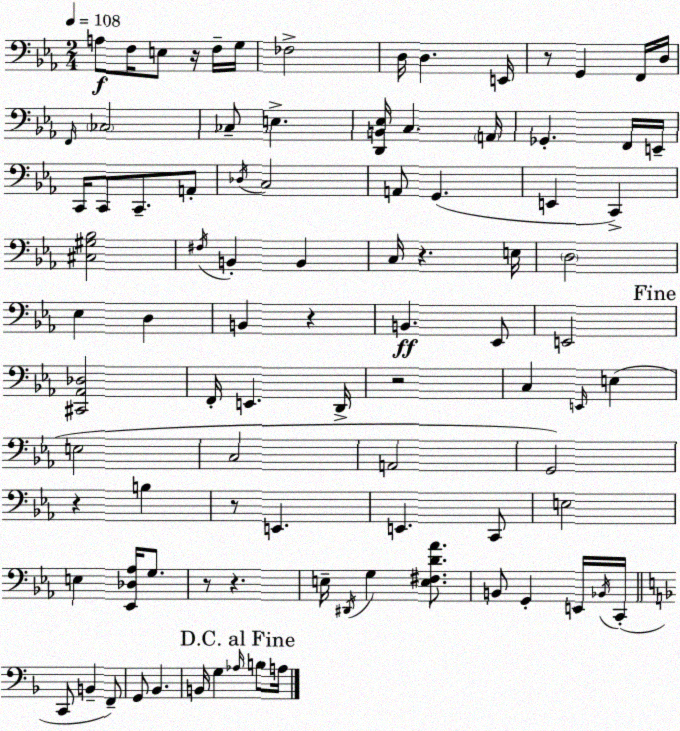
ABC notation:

X:1
T:
M:2/4
L:1/8
Q:1/4=108
K:Eb clef=bass
!f!=A, F,/2 =E, z/2 !tenuto!F,/2 G,/2 | !accent!_F,4 | D,/2 D,3 =E,,/2 | z G,,2 F,,/2 D,/2 |
{F,,/2} _C,4 | !tenuto!_C, !accent!=E,3 | [D,,=B,,E,]/2 C,3 =A,,/2 | ._G,,3 F,,/2 !tenuto!=E,,/2 |
C,,/2 C,, !tenuto!C,,3/2 .=A,, | {/_D,/2} C,4 | =A,, (G,,3 | =E,,2 !accent!C,,2) |
[^C,^G,B,]4 | {/^F,/2} .=B,,2 =B,,2 | C,/2 z3 =E,/2 | D,4 |
E,2 D,2 | =B,,2 z2 | !ff!=B,,3 E,, | =E,,4 "^Fine"|
[^C,,A,,_D,]4 | .F,,/2 =E,,3 !accent!D,,/2 | z4 | C,2 {=E,,/2} (=E,2 |
=E,4 | C,4 | =A,,4 | G,,4) |
z2 =B,2 | z =E,,3 | =E,,3 C,, | =E,4 |
=E,2 [_E,,_D,A,]/2 G,3/2 | z z3 | !tenuto!=E,/2 {/^D,,/2} G,2 [=E,^F,=DA]3/2 | =B,, .G,,2 =E,,/2 {/_B,,/2} (.C,,/2 ||
K:F clef=bass
C,, !tenuto!=B,,2 !tenuto!F,,) | G,, B,,3 | =B,,/2 G,2 {_A,/2} =B, =A,/2 "^D.C. al Fine"|]